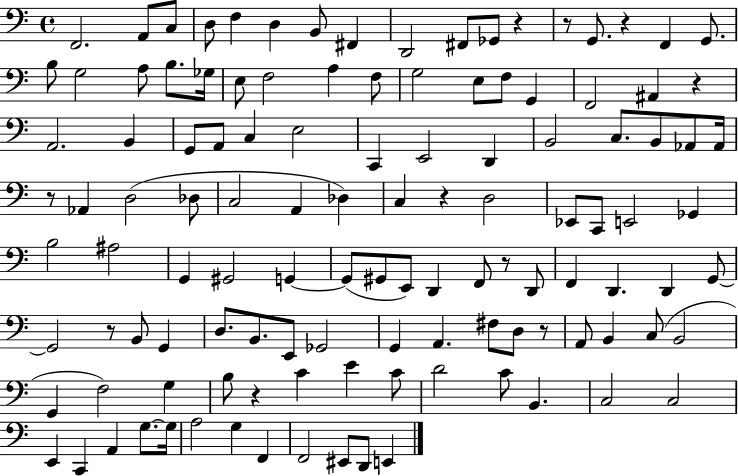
{
  \clef bass
  \time 4/4
  \defaultTimeSignature
  \key c \major
  f,2. a,8 c8 | d8 f4 d4 b,8 fis,4 | d,2 fis,8 ges,8 r4 | r8 g,8. r4 f,4 g,8. | \break b8 g2 a8 b8. ges16 | e8 f2 a4 f8 | g2 e8 f8 g,4 | f,2 ais,4 r4 | \break a,2. b,4 | g,8 a,8 c4 e2 | c,4 e,2 d,4 | b,2 c8. b,8 aes,8 aes,16 | \break r8 aes,4 d2( des8 | c2 a,4 des4) | c4 r4 d2 | ees,8 c,8 e,2 ges,4 | \break b2 ais2 | g,4 gis,2 g,4~ | g,8( gis,8 e,8) d,4 f,8 r8 d,8 | f,4 d,4. d,4 g,8~ | \break g,2 r8 b,8 g,4 | d8. b,8. e,8 ges,2 | g,4 a,4. fis8 d8 r8 | a,8 b,4 c8( b,2 | \break g,4 f2) g4 | b8 r4 c'4 e'4 c'8 | d'2 c'8 b,4. | c2 c2 | \break e,4 c,4 a,4 g8.~ g16 | a2 g4 f,4 | f,2 eis,8 d,8 e,4 | \bar "|."
}